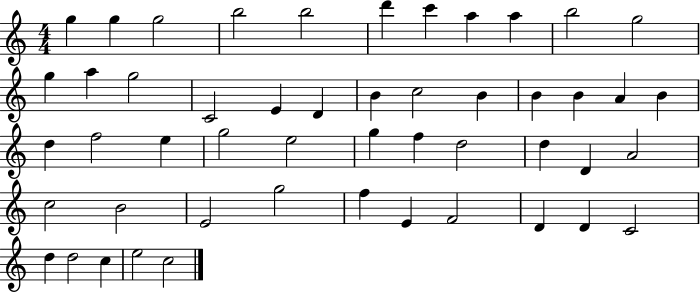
X:1
T:
M:4/4
L:1/8
K:C
g2 g2 g4 | b4 b4 | d'2 c'2 a2 a2 | b4 g4 |
g2 a2 g4 | C4 E2 D2 | B2 c4 B2 | B2 B2 A2 B2 |
d2 f4 e2 | g4 e4 | g2 f2 d4 | d2 D2 A4 |
c4 B4 | E4 g4 | f2 E2 F4 | D2 D2 C4 |
d2 d4 c2 | e4 c4 |]